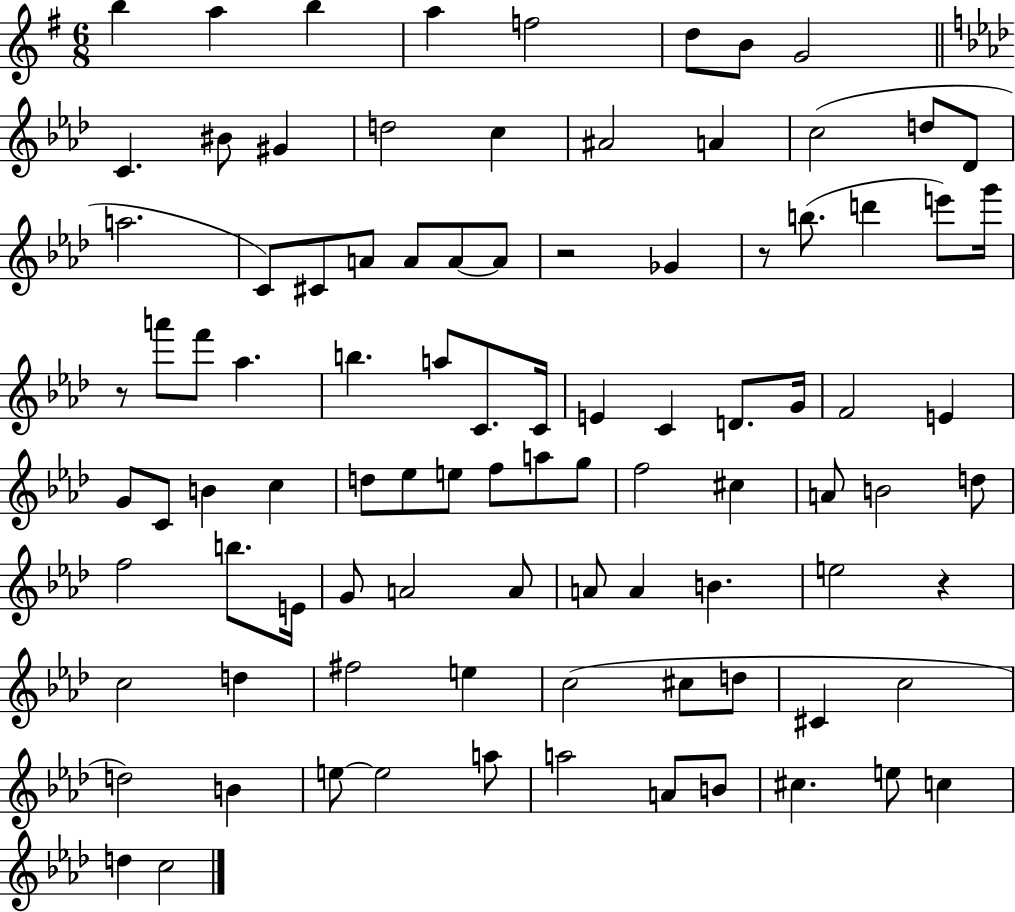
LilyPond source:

{
  \clef treble
  \numericTimeSignature
  \time 6/8
  \key g \major
  b''4 a''4 b''4 | a''4 f''2 | d''8 b'8 g'2 | \bar "||" \break \key f \minor c'4. bis'8 gis'4 | d''2 c''4 | ais'2 a'4 | c''2( d''8 des'8 | \break a''2. | c'8) cis'8 a'8 a'8 a'8~ a'8 | r2 ges'4 | r8 b''8.( d'''4 e'''8) g'''16 | \break r8 a'''8 f'''8 aes''4. | b''4. a''8 c'8. c'16 | e'4 c'4 d'8. g'16 | f'2 e'4 | \break g'8 c'8 b'4 c''4 | d''8 ees''8 e''8 f''8 a''8 g''8 | f''2 cis''4 | a'8 b'2 d''8 | \break f''2 b''8. e'16 | g'8 a'2 a'8 | a'8 a'4 b'4. | e''2 r4 | \break c''2 d''4 | fis''2 e''4 | c''2( cis''8 d''8 | cis'4 c''2 | \break d''2) b'4 | e''8~ e''2 a''8 | a''2 a'8 b'8 | cis''4. e''8 c''4 | \break d''4 c''2 | \bar "|."
}